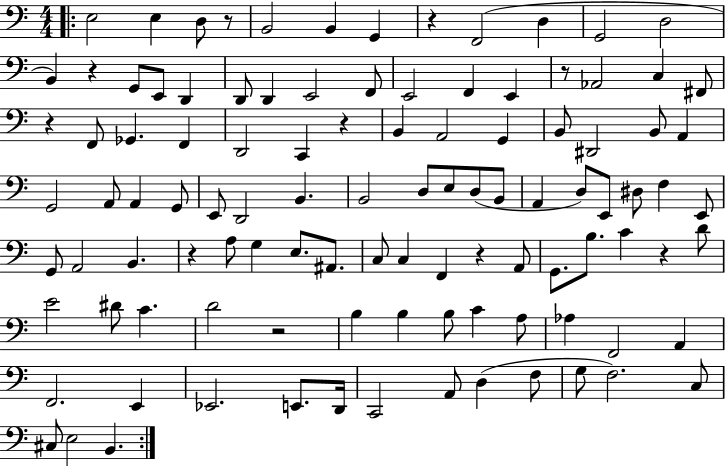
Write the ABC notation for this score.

X:1
T:
M:4/4
L:1/8
K:C clef=bass
|: E,4 E,2 D, z | B,,4 B,,2 G,,2 | z2 (F,,4 D,2 | G,,4 D,4 |
B,,2) z2 G,, E,, D,,2 | D,, D,,2 E,,4 F,, | E,,4 F,,2 E,,2 | z _A,,4 C,2 ^F,, |
z2 F,, _G,,3 F,,2 | D,,4 C,,2 z2 | B,,2 A,,4 G,,2 | B,, ^D,,4 B,, A,,2 |
G,,4 A,, A,,2 G,, | E,, D,,4 B,,3 | B,,4 D, E, (D, B,, | A,,2 D,) E,, ^D, F,2 E,, |
G,, A,,4 B,,3 | z2 A, G,2 E,3/2 ^A,,3/2 | C, C,2 F,,2 z2 A,, | G,,3/2 B,3/2 C2 z2 D |
E4 ^D C3 | D4 z4 | B,2 B,2 B, C2 A, | _A,2 F,,4 =A,,2 |
F,,6 E,,2 | _E,,6 =E,,3/2 D,,/2 | C,,4 A,, (D,2 F, | G, F,6) C, |
^C, E,4 B,,3 :|